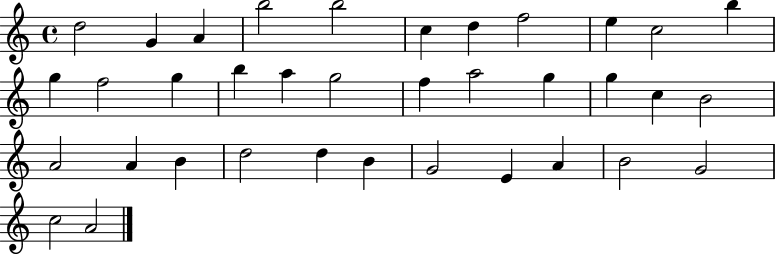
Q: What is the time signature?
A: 4/4